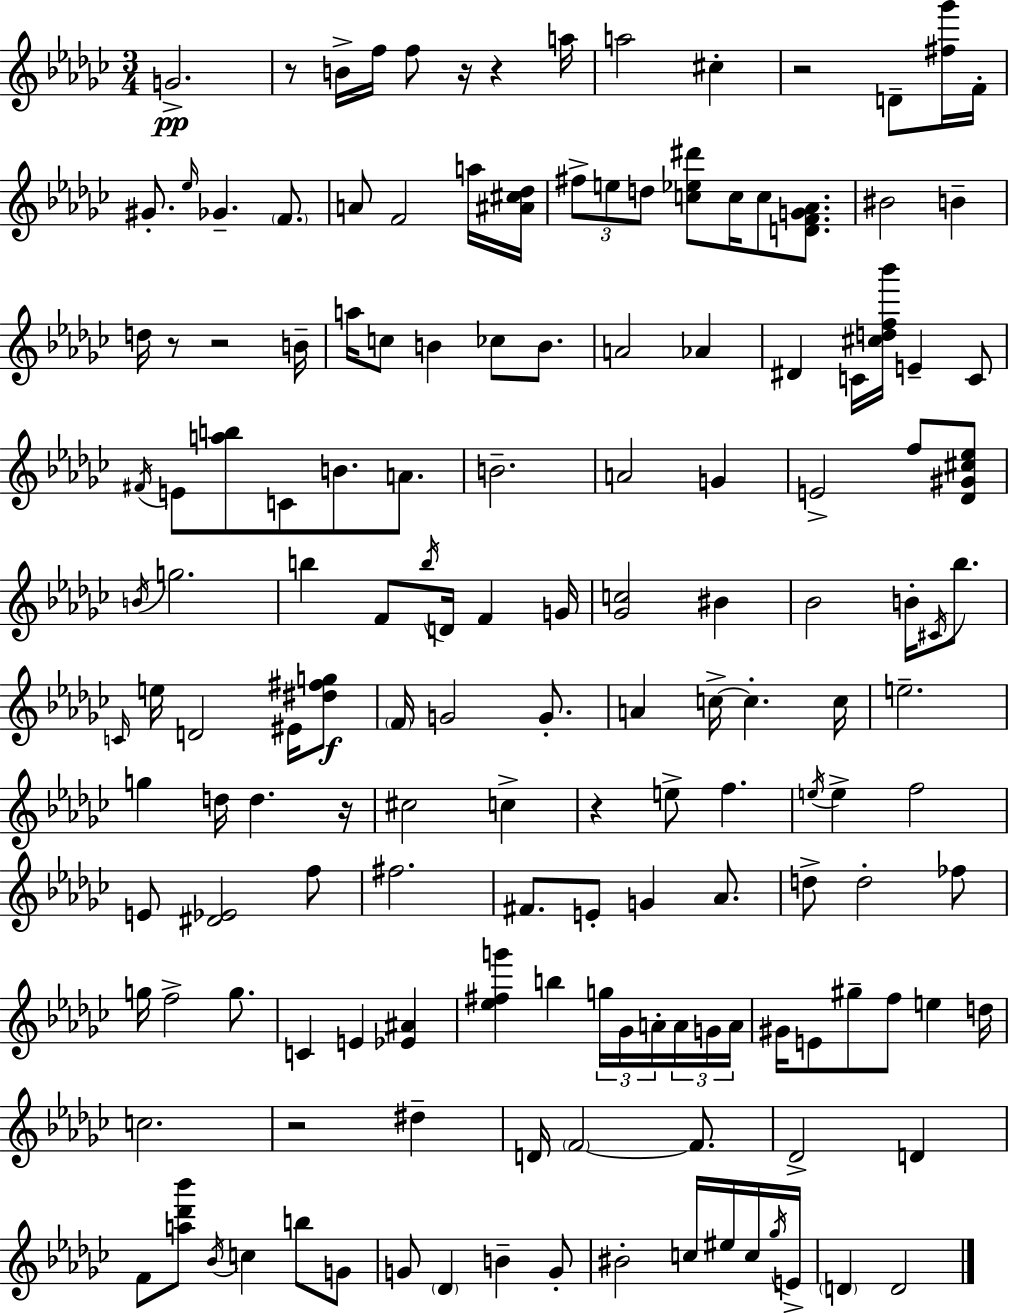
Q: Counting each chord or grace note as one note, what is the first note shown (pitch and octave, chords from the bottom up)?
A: G4